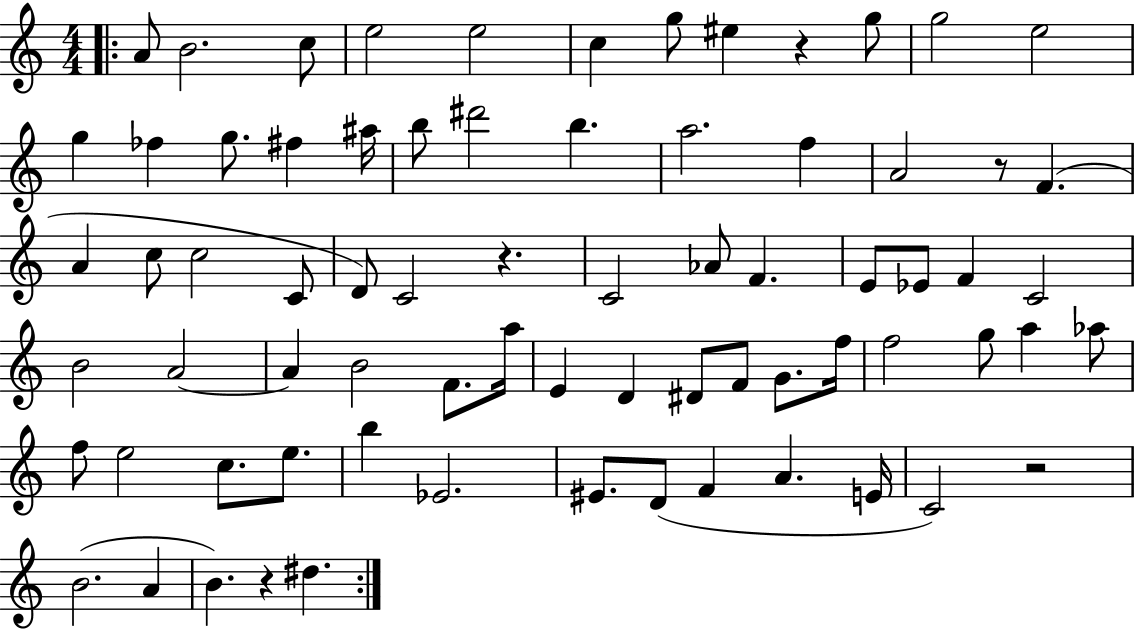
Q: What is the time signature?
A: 4/4